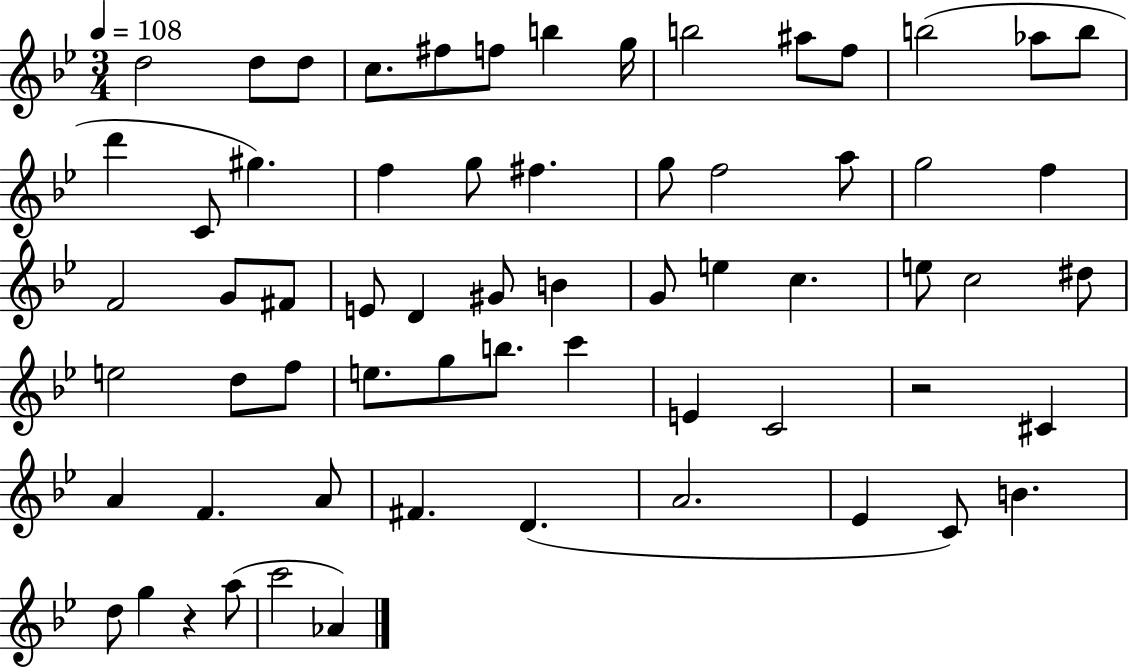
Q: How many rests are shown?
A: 2